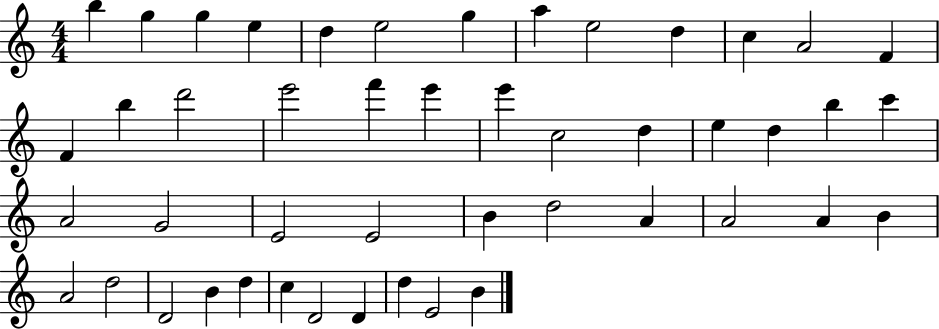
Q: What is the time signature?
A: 4/4